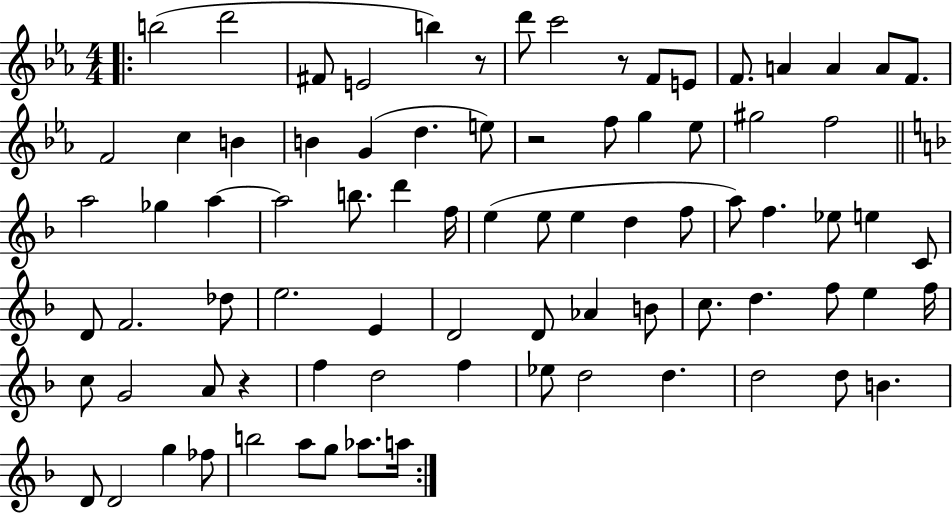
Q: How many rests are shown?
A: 4